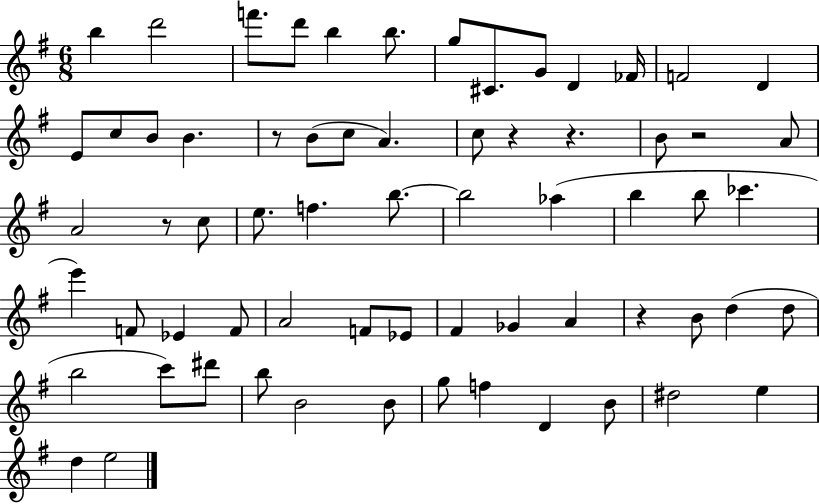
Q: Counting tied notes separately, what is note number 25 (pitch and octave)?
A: C5